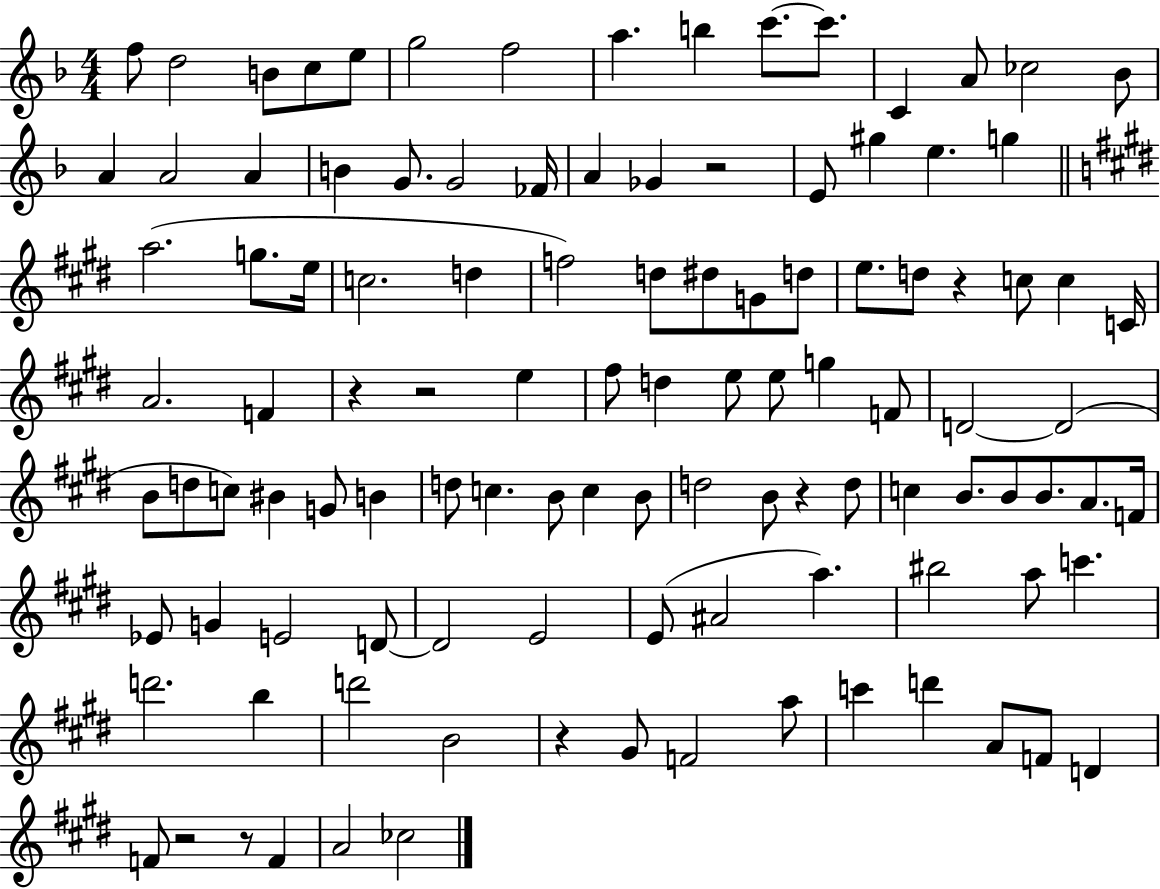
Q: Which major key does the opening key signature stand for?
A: F major